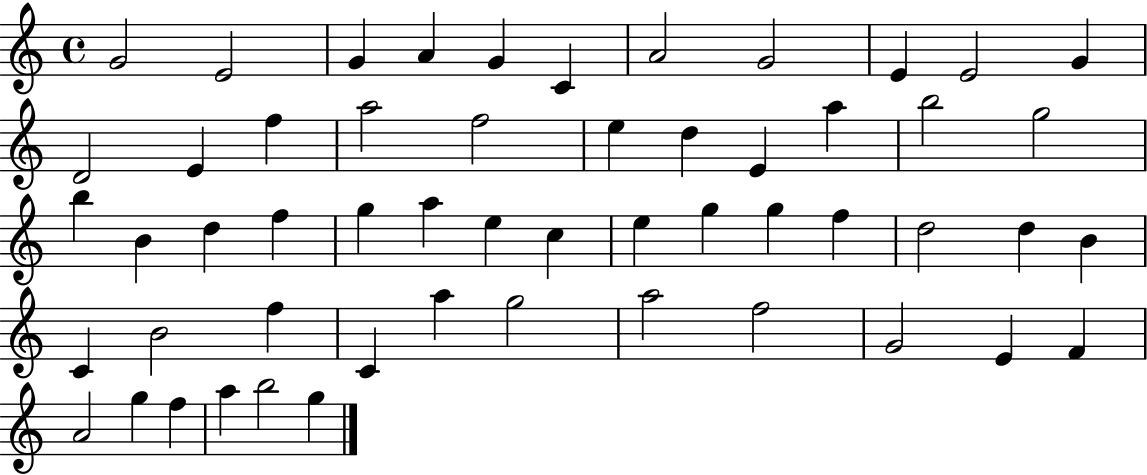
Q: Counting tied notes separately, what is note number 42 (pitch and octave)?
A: A5